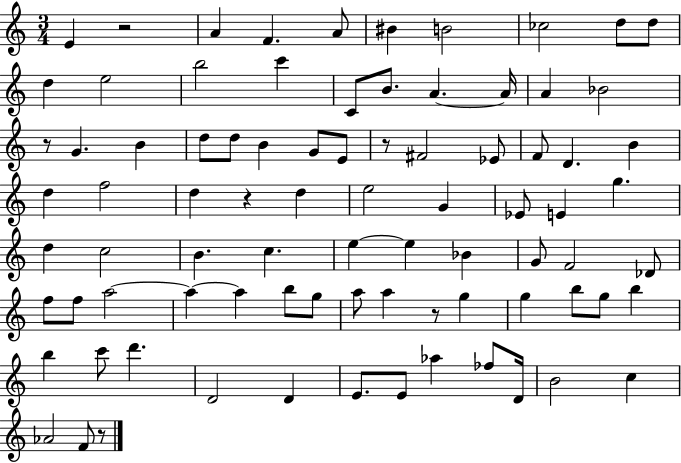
{
  \clef treble
  \numericTimeSignature
  \time 3/4
  \key c \major
  e'4 r2 | a'4 f'4. a'8 | bis'4 b'2 | ces''2 d''8 d''8 | \break d''4 e''2 | b''2 c'''4 | c'8 b'8. a'4.~ a'16 | a'4 bes'2 | \break r8 g'4. b'4 | d''8 d''8 b'4 g'8 e'8 | r8 fis'2 ees'8 | f'8 d'4. b'4 | \break d''4 f''2 | d''4 r4 d''4 | e''2 g'4 | ees'8 e'4 g''4. | \break d''4 c''2 | b'4. c''4. | e''4~ e''4 bes'4 | g'8 f'2 des'8 | \break f''8 f''8 a''2~ | a''4~ a''4 b''8 g''8 | a''8 a''4 r8 g''4 | g''4 b''8 g''8 b''4 | \break b''4 c'''8 d'''4. | d'2 d'4 | e'8. e'8 aes''4 fes''8 d'16 | b'2 c''4 | \break aes'2 f'8 r8 | \bar "|."
}